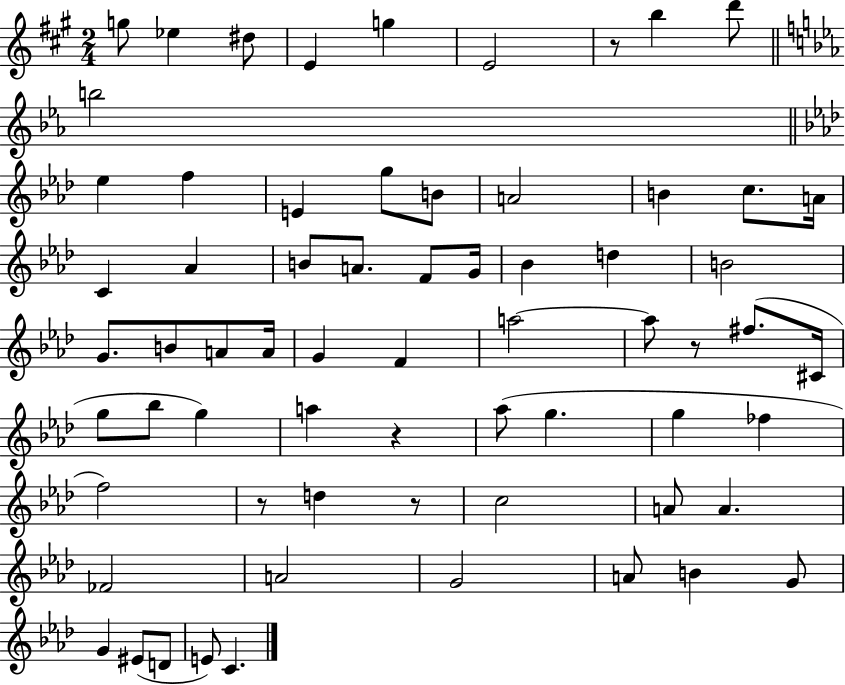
G5/e Eb5/q D#5/e E4/q G5/q E4/h R/e B5/q D6/e B5/h Eb5/q F5/q E4/q G5/e B4/e A4/h B4/q C5/e. A4/s C4/q Ab4/q B4/e A4/e. F4/e G4/s Bb4/q D5/q B4/h G4/e. B4/e A4/e A4/s G4/q F4/q A5/h A5/e R/e F#5/e. C#4/s G5/e Bb5/e G5/q A5/q R/q Ab5/e G5/q. G5/q Fb5/q F5/h R/e D5/q R/e C5/h A4/e A4/q. Fb4/h A4/h G4/h A4/e B4/q G4/e G4/q E#4/e D4/e E4/e C4/q.